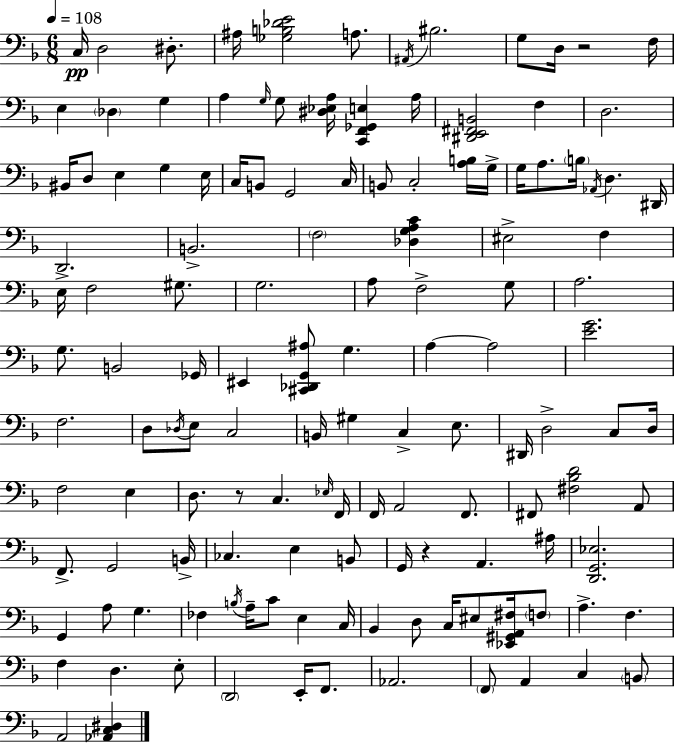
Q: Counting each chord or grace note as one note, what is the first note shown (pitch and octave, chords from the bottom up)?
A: C3